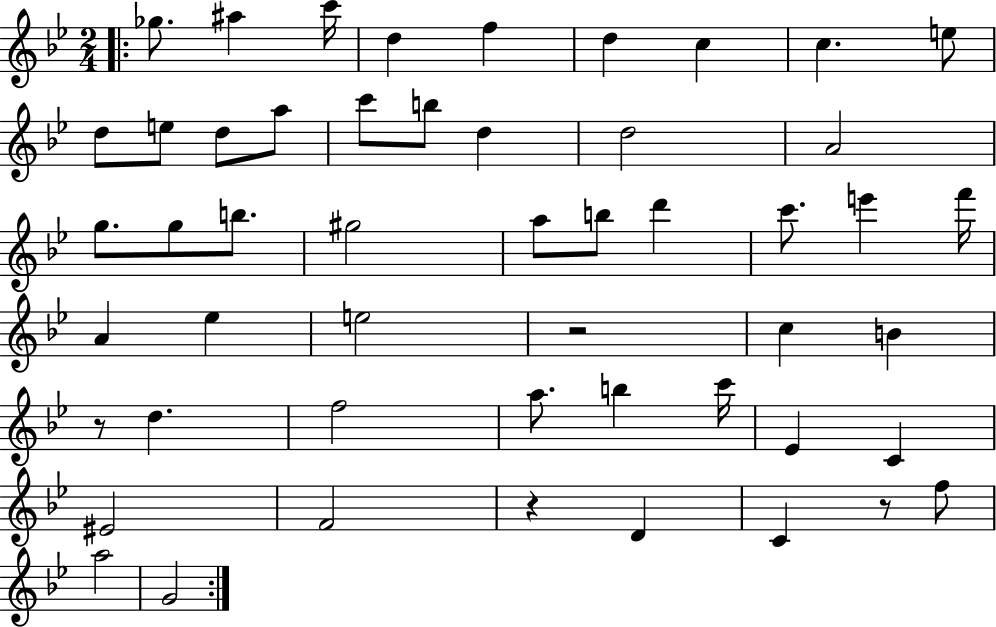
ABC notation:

X:1
T:
M:2/4
L:1/8
K:Bb
|: _g3/2 ^a2 c'/2 | d2 f2 | d2 c2 | c3 =e |
d =e d a | c' =b d2 | d4 | A4 |
g3/2 g =b3/2 | ^g4 | a =b d'2 | c'3/2 =e'2 f'/2 |
A2 e2 | =e4 | z4 | c2 =B2 |
z d3 | f4 | a3/2 =b2 c'/2 | E2 C2 |
^E4 | F4 | z2 D2 | C2 z f |
a4 | G4 :|